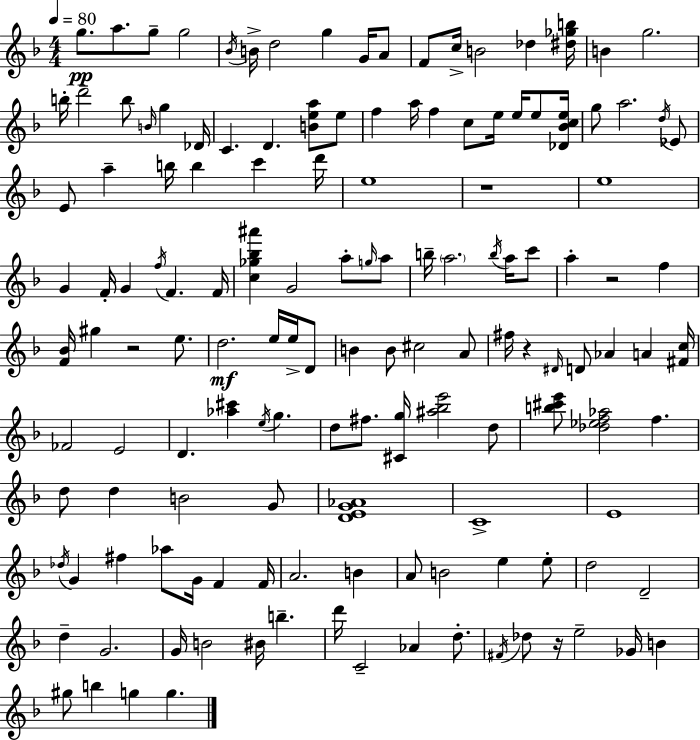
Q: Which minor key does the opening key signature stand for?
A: D minor